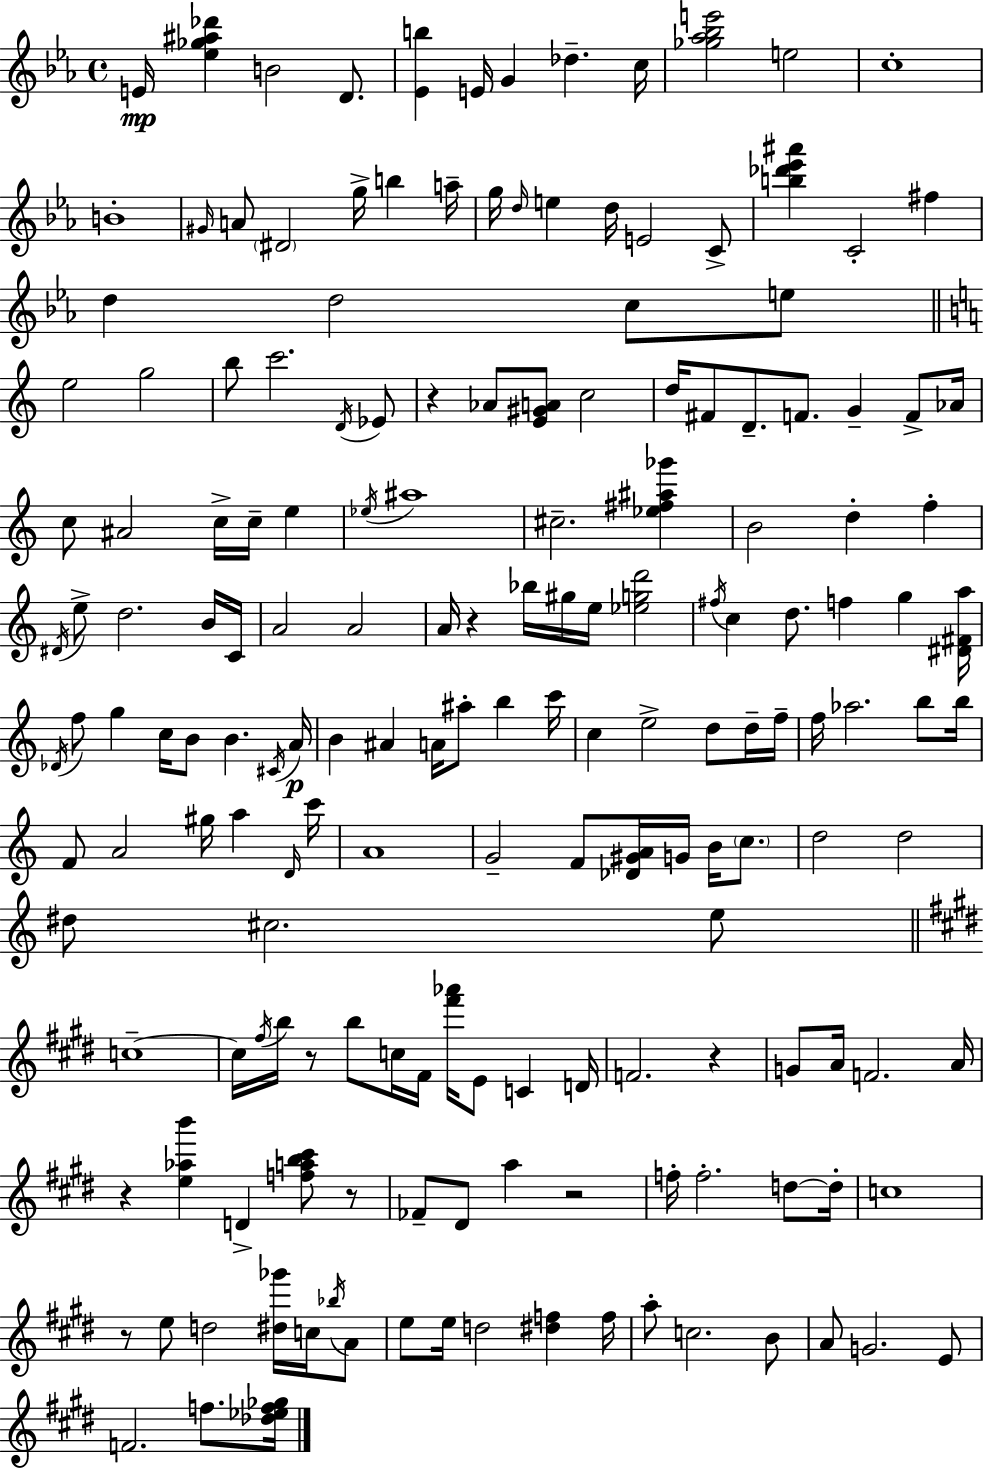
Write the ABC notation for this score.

X:1
T:
M:C
L:1/8
K:Eb
!mp!=E/2 [_e_g^a_d']2 =B4 =D3/2 | [E=b]2 =E/2 G2 !tenuto!_d3 c/2 | [_gab=e']4 =e4 | .c8 |
.=B8 | {^G/2} =A ^D4 !accent!=g/2 =b2 !tenuto!=a/2 | g/2 {d/2} =e2 d/2 =E4 !accent!C | [=b_d'e'^a']2 .C4 ^f2 |
d2 d4 c =e ||
K:C
e4 g4 | b c'6 {/D/2} _E | z2 _A [E^G=A] c4 | d/2 ^F !tenuto!D3/2 =F3/2 !tenuto!G2 !accent!=F _A/2 |
c ^A4 !accent!c/2 !tenuto!c/2 e2 | {/_e/2} ^a8 | !tenuto!^c6 [_e^f^a_g']2 | B4 .d2 .f2 |
{/^D/2} !accent!e =d6 B/2 C/2 | A4 A4 | A/2 z2 _b/2 ^g/2 e/2 [_e=gd']4 | {/^f/2} c2 d3/2 =f2 g2 [^D^Fa]/2 |
{/_D/2} f g2 c/2 B B3 {/^C/2} !p!A/2 | B2 ^A2 =A/2 .^a b2 c'/2 | c2 !accent!e4 d !tenuto!d/2 !tenuto!f/2 | f/2 _a6 b b/2 |
F A4 ^g/2 a2 {D/2} c'/2 | A8 | !tenuto!G4 F [_D^GA]/2 =G/2 B/2 c3/2 | d4 d4 |
^d ^c6 e ||
K:E
!tenuto!=c8- | =c/2 {/f/2} b/2 z b =c/2 F/2 [f'_a']/2 E =C2 =D/2 | =F6 z2 | =G A/2 =F6 A/2 |
z2 [e_ab']2 !accent!=D2 [=f=abc'] z | !tenuto!_F D a2 z4 | .=f/2 .=f6 =d- .=d/2 | =c8 |
z e =d4 [^d_g']/2 =c/2 {/_b/2} A | e e/2 =d4 [^d=f]2 =f/2 | .a =c6 B | A =G6 E |
=F6 =f3/2 [_d_e=f_g]/2 |]